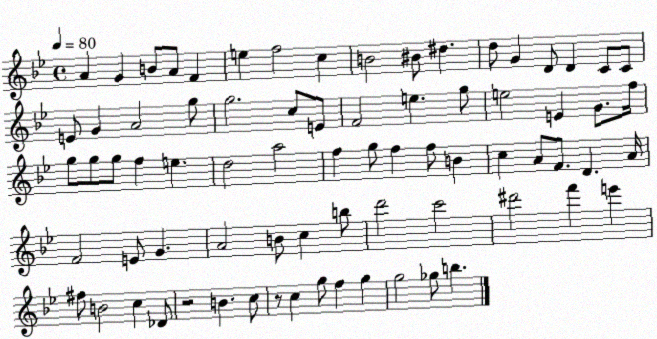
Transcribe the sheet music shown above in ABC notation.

X:1
T:
M:C
L:1/8
Q:1/4=80
K:Bb
A2 G2 =B A F2 | =e2 f4 c2 | =B4 ^B ^d3 | d G2 D D2 C C |
=E G2 A4 g | g6 c =E | F4 =e3 g | =e4 =E2 G3/2 f/2 |
g g g f2 =e3 | d4 a4 | f2 g f2 f =B2 | c2 A F3/2 D3 A/2 |
F4 =E G3 | A4 =B c2 =b | d'4 c'4 | ^d'4 f'2 =e'2 |
^f =B4 c2 _D | z4 =B3 c | z c2 g f2 g2 | g4 _g =b3 |]